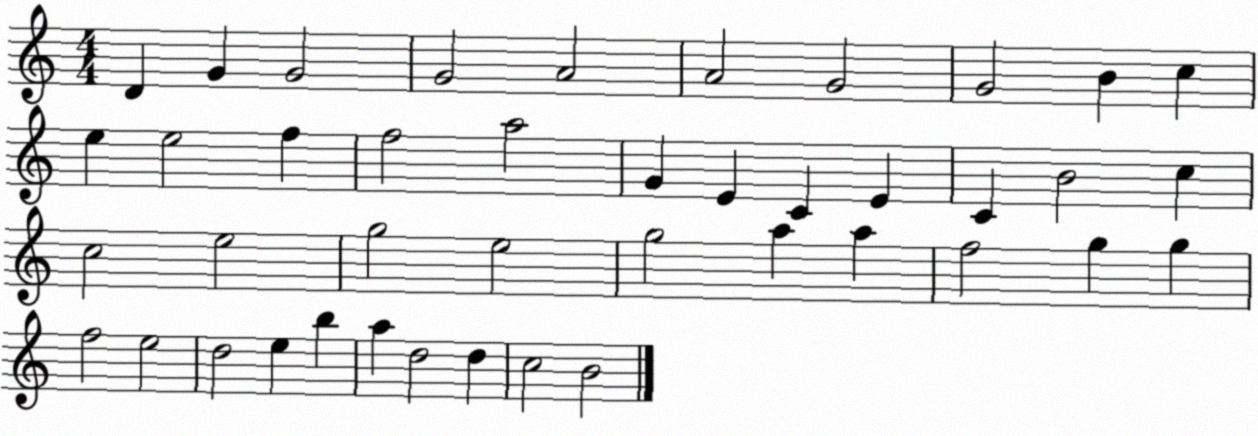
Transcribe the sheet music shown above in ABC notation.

X:1
T:
M:4/4
L:1/8
K:C
D2 G2 G4 | G4 A4 | A4 G4 | G4 B2 c2 |
e2 e4 f2 | f4 a4 | G2 E2 C2 E2 | C2 B4 c2 |
c4 e4 | g4 e4 | g4 a2 a2 | f4 g2 g2 |
f4 e4 | d4 e2 b2 | a2 d4 d2 | c4 B4 |]